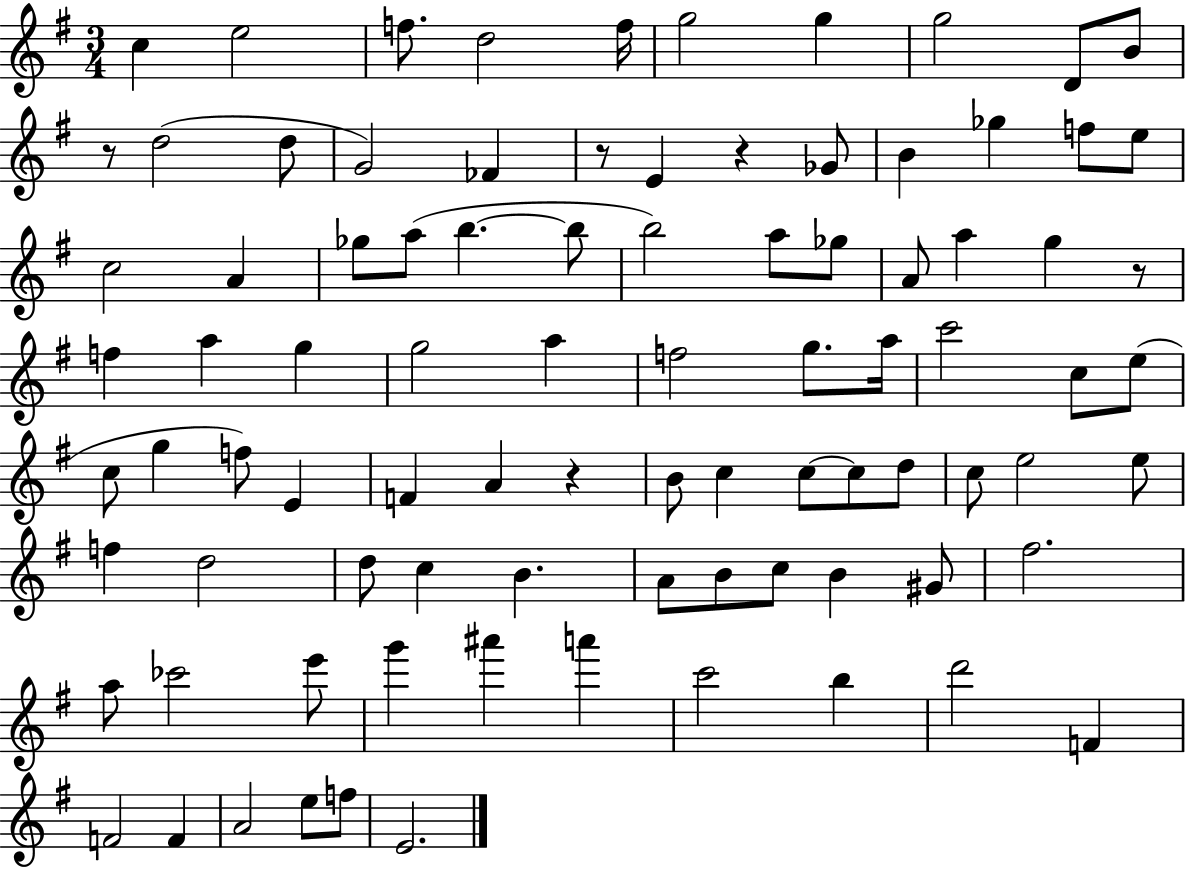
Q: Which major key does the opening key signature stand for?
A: G major